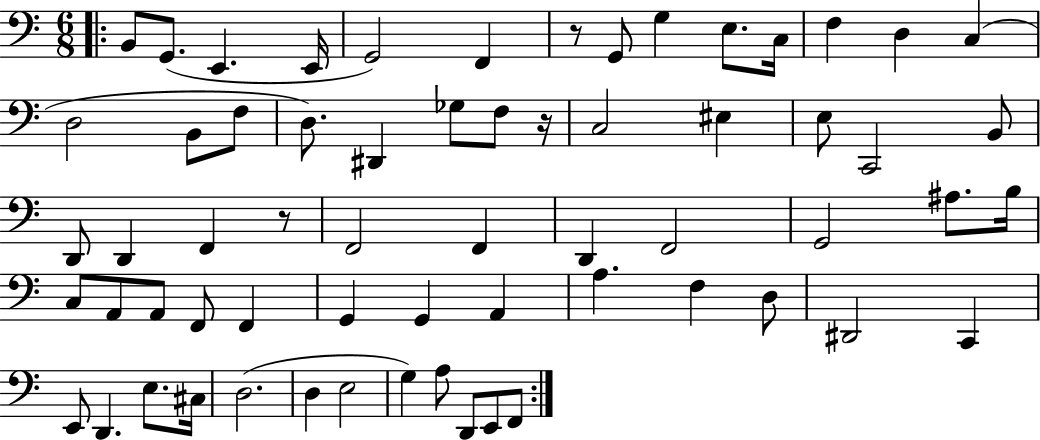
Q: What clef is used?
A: bass